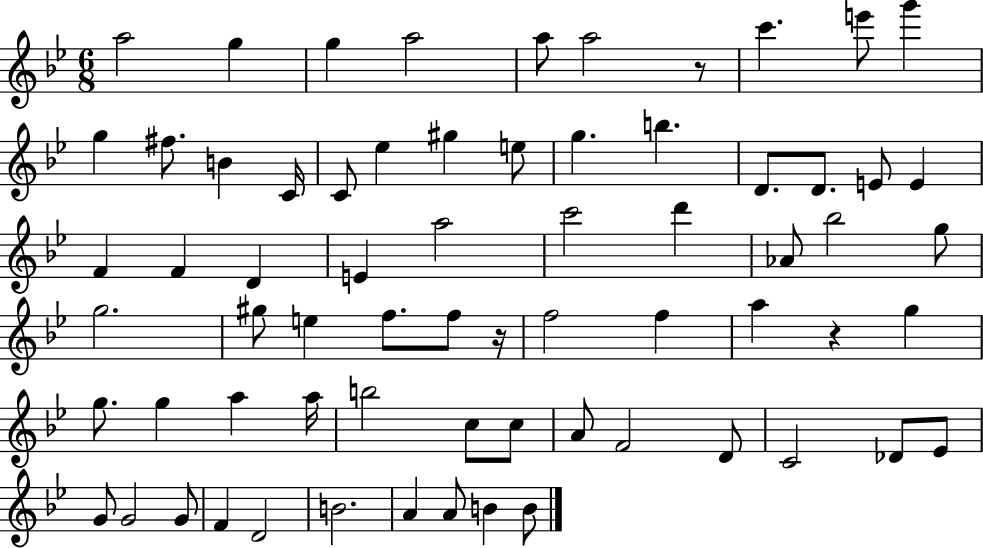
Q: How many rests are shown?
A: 3